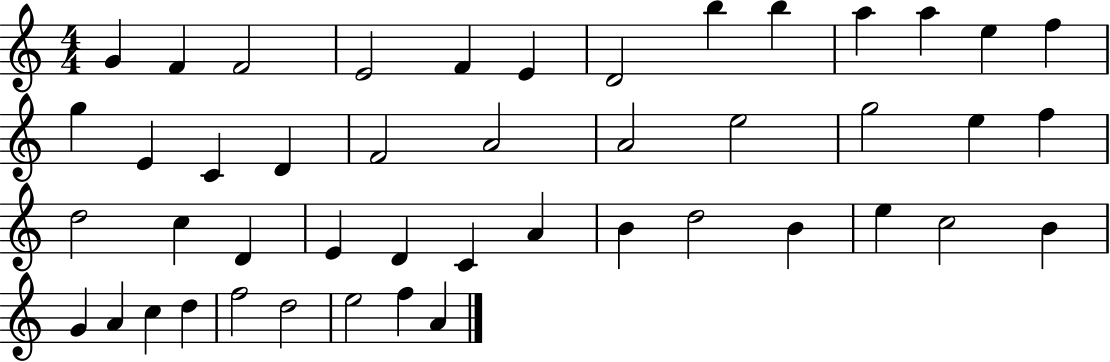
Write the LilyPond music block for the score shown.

{
  \clef treble
  \numericTimeSignature
  \time 4/4
  \key c \major
  g'4 f'4 f'2 | e'2 f'4 e'4 | d'2 b''4 b''4 | a''4 a''4 e''4 f''4 | \break g''4 e'4 c'4 d'4 | f'2 a'2 | a'2 e''2 | g''2 e''4 f''4 | \break d''2 c''4 d'4 | e'4 d'4 c'4 a'4 | b'4 d''2 b'4 | e''4 c''2 b'4 | \break g'4 a'4 c''4 d''4 | f''2 d''2 | e''2 f''4 a'4 | \bar "|."
}